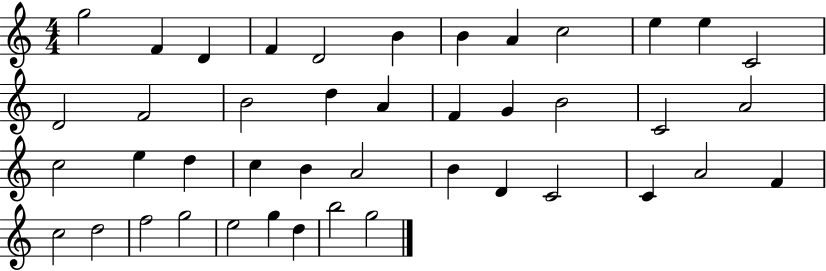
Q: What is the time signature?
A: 4/4